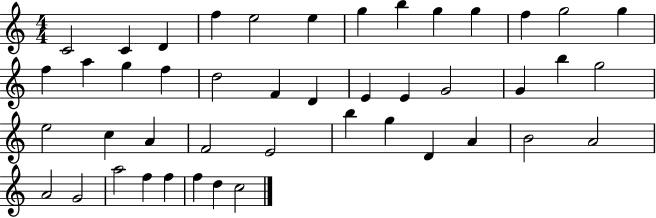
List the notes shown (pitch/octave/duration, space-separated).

C4/h C4/q D4/q F5/q E5/h E5/q G5/q B5/q G5/q G5/q F5/q G5/h G5/q F5/q A5/q G5/q F5/q D5/h F4/q D4/q E4/q E4/q G4/h G4/q B5/q G5/h E5/h C5/q A4/q F4/h E4/h B5/q G5/q D4/q A4/q B4/h A4/h A4/h G4/h A5/h F5/q F5/q F5/q D5/q C5/h